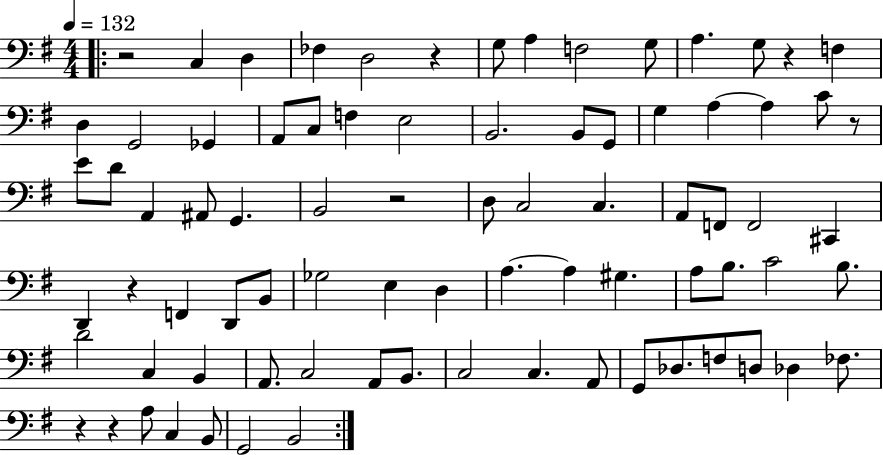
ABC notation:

X:1
T:
M:4/4
L:1/8
Q:1/4=132
K:G clef=bass
|: z4 C,2 D,2 | _F,2 D,4 z2 | G, A,2 =F,4 G, | A,3 G, z2 =F,2 |
D,2 G,,4 _G,,2 | A,, C, =F,2 E,4 | B,,6 B,, G,, | G,2 A,2- A,2 C z |
E D A,,2 ^A,, G,,3 | B,,4 z4 | D, C,4 C,3 | A,, =F,, =F,,4 ^C,,2 |
D,,2 z2 =F,,2 D,, B,, | _G,4 E,2 D,2 | A,3- A,2 ^G,3 | A, B,3/2 C4 B,3/2 |
D4 C,2 B,,2 | A,,3/2 C,4 A,, B,,3/2 | C,4 C,3 A,, | G,, _D,3/2 =F, =D, _D,2 _F,3/2 |
z2 z2 A, C,2 B,, | G,,4 B,,4 :|